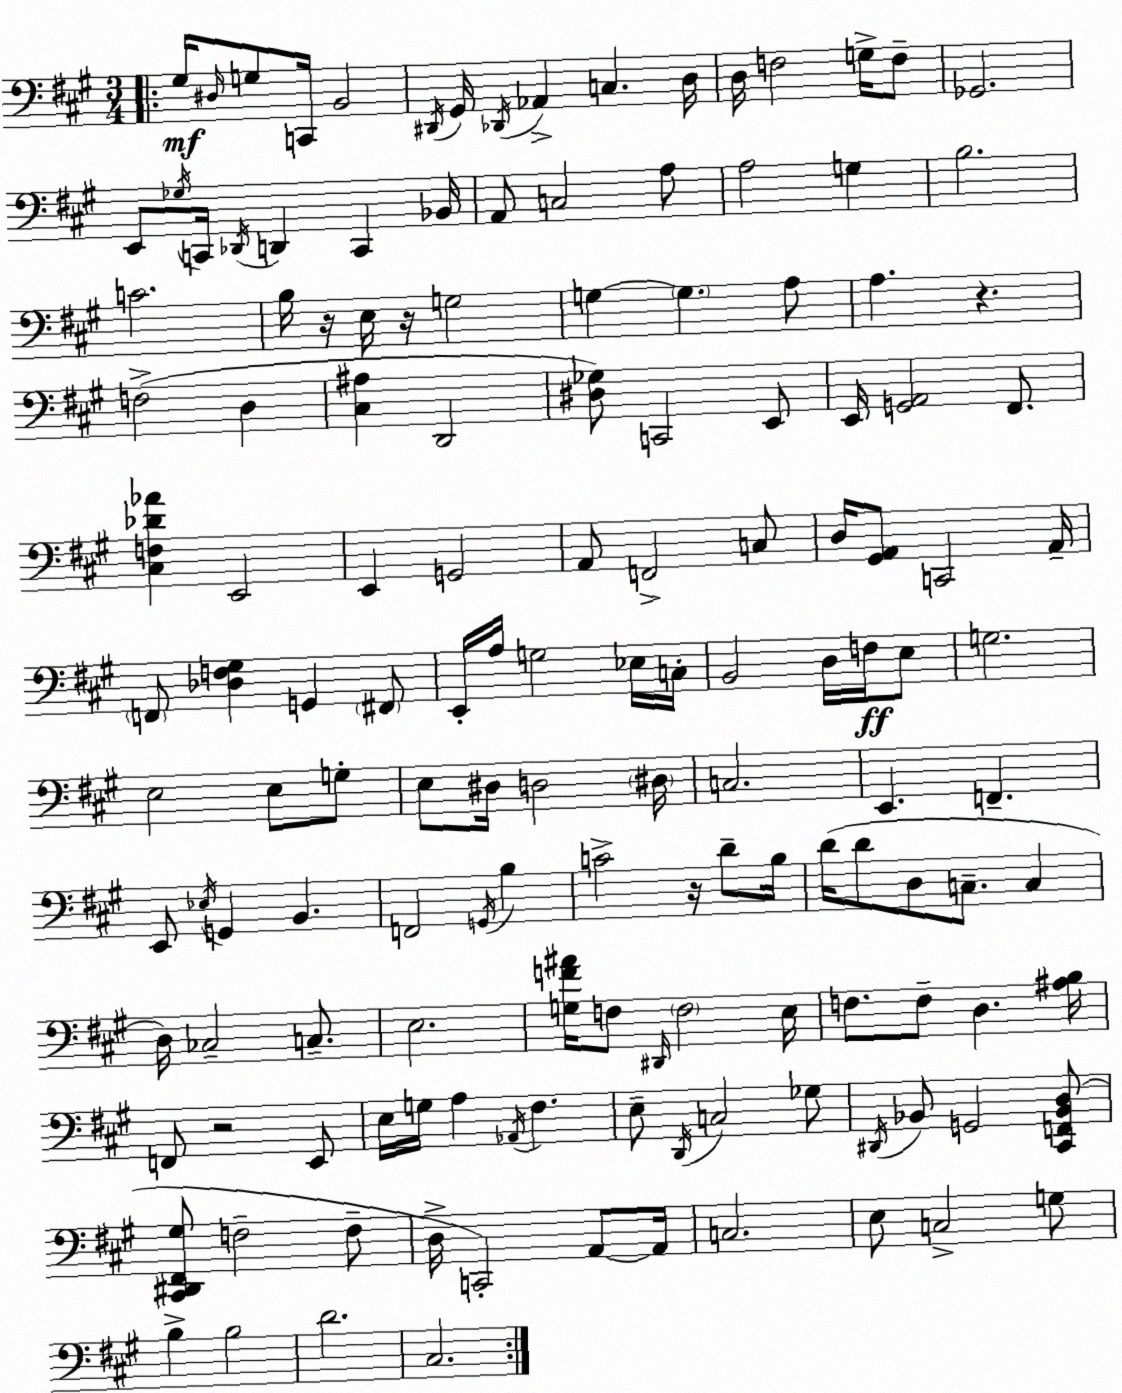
X:1
T:
M:3/4
L:1/8
K:A clef=bass
|: !mf!G,/2 {^D,/2} =G, =C,,/2 B,,4 | {/^D,,/2} G,,/2 {/_D,,/2} !accent!_A,,2 =C,3 =D,/2 | D,/2 =F,4 !accent!=G,/2 !tenuto!=F, | _G,,6 |
E,, {/_G,/2} =C,,/2 {/_D,,/2} =D,,2 =C,,2 _B,,/2 | A,, =C,4 A, | A,4 =G,2 | B,6 |
=C6 | B,/2 z/2 E,/2 z/2 =G,4 | =G,2- =G,3 A, | A,3 z3 |
(!accent!=F,4 D,2 | [C,^A,]2 D,,4 | [^D,_G,]) =C,,4 E,, | E,,/2 [=G,,A,,]4 F,,3/2 |
[C,=F,_D_A]2 E,,4 | E,,2 =G,,4 | A,, !accent!=F,,4 =C, | D,/2 [G,,A,,] =C,,4 !tenuto!A,,/2 |
=F,, [_D,=F,G,]2 =G,,2 ^F,, | .E,,/2 A,/2 =G,4 _E,/2 .=C,/2 | B,,4 D,/2 !ff!=F,/2 E, | =G,6 |
E,4 E, .=G, | E, ^D,/2 =D,4 ^D,/2 | =C,6 | E,,3 !tenuto!=F,,3 |
E,, {/_E,/2} =G,,2 B,,3 | =F,,4 {/=G,,/2} B,2 | !accent!=C4 z/2 !tenuto!D B,/2 | (D/2 D D, !tenuto!=C,3/2 =C,2 |
D,/2) !tenuto!_C,4 !tenuto!=C,3/2 | E,6 | [=G,=F^A]/2 =F, {^D,,/2} =F,4 E,/2 | =F,3/2 !tenuto!=F, D,3 [^A,B,]/2 |
=F,, z4 E,, | E,/2 =G,/2 A,2 {/_A,,/2} F,3 | !tenuto!E, {/D,,/2} =C,4 _G, | {/^D,,/2} _B,, =G,,4 ([C,,=F,,_B,,=D,] |
[C,,^D,,F,,G,] !tenuto!=F,4 !tenuto!=F, | !accent!D,/2 .=C,,4) A,,- A,,/2 | =C,6 | E, !accent!=C,4 =G, |
!accent!B,2 B,4 | D6 | C,6 :|